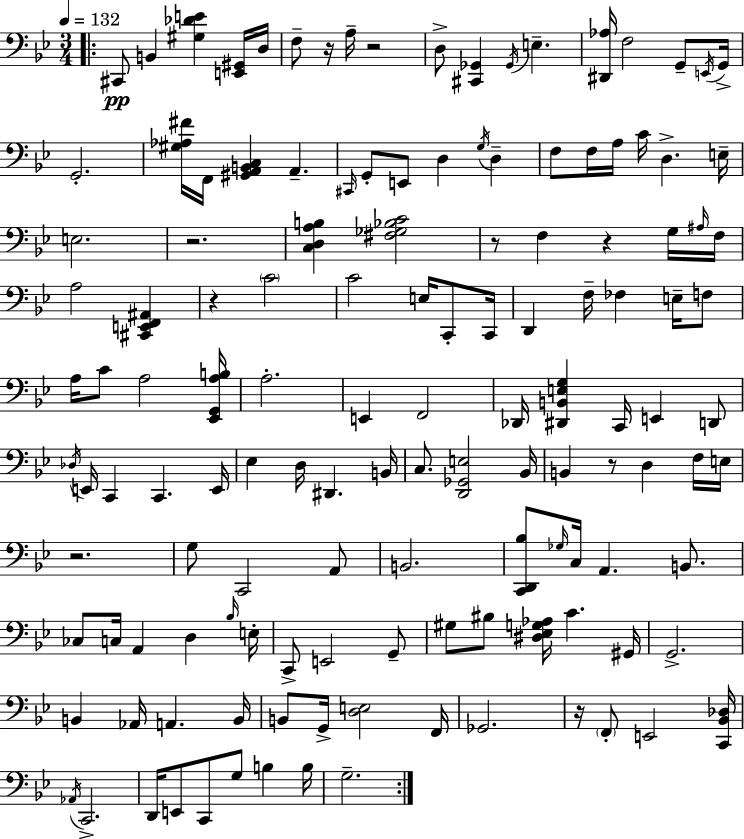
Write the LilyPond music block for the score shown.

{
  \clef bass
  \numericTimeSignature
  \time 3/4
  \key g \minor
  \tempo 4 = 132
  \repeat volta 2 { \bar ".|:" cis,8\pp b,4 <gis des' e'>4 <e, gis,>16 d16 | f8-- r16 a16-- r2 | d8-> <cis, ges,>4 \acciaccatura { ges,16 } e4.-- | <dis, aes>16 f2 g,8-- \acciaccatura { e,16 } g,16-> | \break g,2.-. | <gis aes fis'>16 f,16 <gis, a, b, c>4 a,4.-- | \grace { cis,16 } g,8-. e,8 d4 \acciaccatura { g16 } d4-- | f8 f16 a16 c'16 d4.-> e16-- | \break e2. | r2. | <c d a b>4 <fis ges bes c'>2 | r8 f4 r4 g16 \grace { ais16 } f16 | \break a2 <cis, e, f, ais,>4 | r4 \parenthesize c'2 | c'2 e16 c,8-. c,16 | d,4 f16-- fes4 e16-- f8 | \break a16 c'8 a2 <ees, g, a b>16 | a2.-. | e,4 f,2 | des,16 <dis, b, e g>4 c,16 e,4 d,8 | \break \acciaccatura { des16 } e,16 c,4 c,4. e,16 | ees4 d16 dis,4. b,16 | c8. <d, ges, e>2 bes,16 | b,4 r8 d4 f16 e16 | \break r2. | g8 c,2 a,8 | b,2. | <c, d, bes>8 \grace { ges16 } c16 a,4. b,8. | \break ces8 c16 a,4 d4 \grace { bes16 } e16-. | c,8-> e,2 g,8-- | gis8 bis8 <dis ees g aes>16 c'4. gis,16 | g,2.-> | \break b,4 aes,16 a,4. b,16 | b,8 g,16-> <d e>2 f,16 | ges,2. | r16 \parenthesize f,8-. e,2 <c, bes, des>16 | \break \acciaccatura { aes,16 } c,2.-> | d,16 e,8 c,8 g8 b4 b16 | g2.-- | }
}